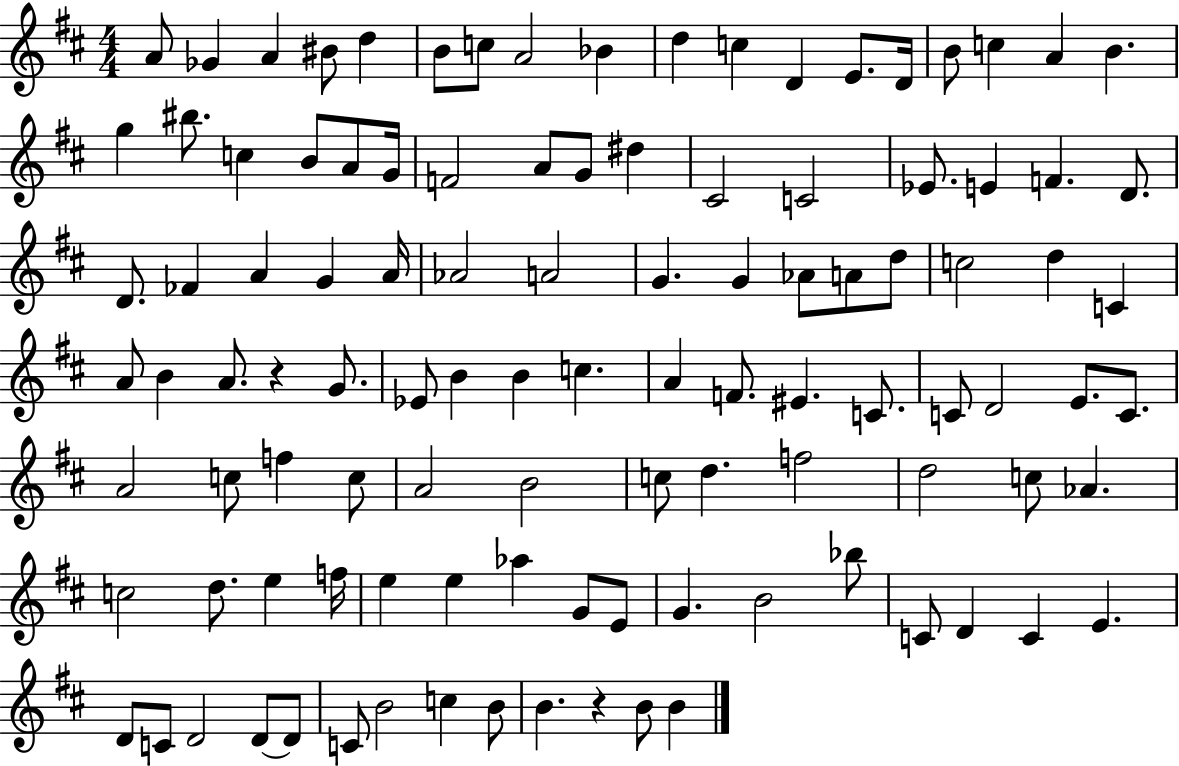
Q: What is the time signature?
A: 4/4